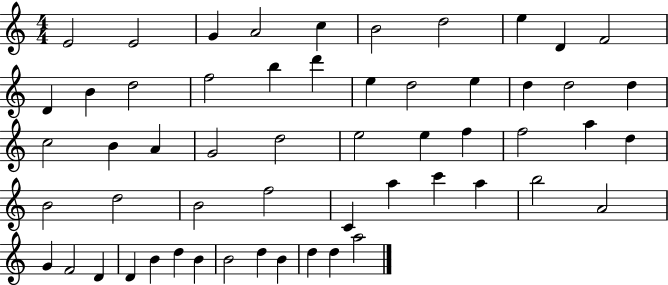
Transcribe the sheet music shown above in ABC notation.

X:1
T:
M:4/4
L:1/8
K:C
E4 E4 | G2 A4 c2 | B4 d4 | e2 D2 F4 |
D2 B2 d4 | f4 b2 d'2 | e2 d4 e2 | d2 d4 d2 |
c4 B2 A2 | G4 d4 | e4 e2 f2 | f4 a2 d2 |
B4 d4 | B4 f4 | C2 a2 c'2 a2 | b4 A4 |
G2 F4 D2 | D2 B2 d2 B2 | B4 d2 B2 | d2 d2 a4 |]